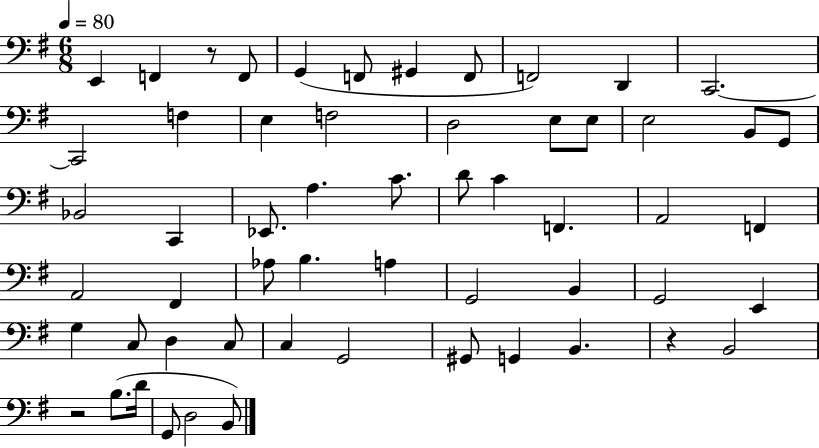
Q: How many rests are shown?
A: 3